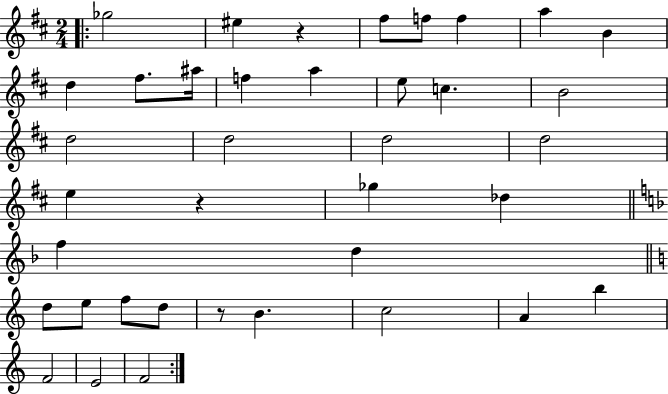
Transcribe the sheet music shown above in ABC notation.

X:1
T:
M:2/4
L:1/8
K:D
|: _g4 | ^e2 z2 | f =f =f2 | a2 B2 |
d2 f3/2 ^a/2 | =f2 a2 | e =c3 | B4 |
d4 | d4 | d4 | d4 |
e2 z2 | _g2 _d2 ||
K:F
f2 d2 ||
K:Am
d e f d | z B3 | c4 | A2 b2 |
F4 | E4 | F4 :|